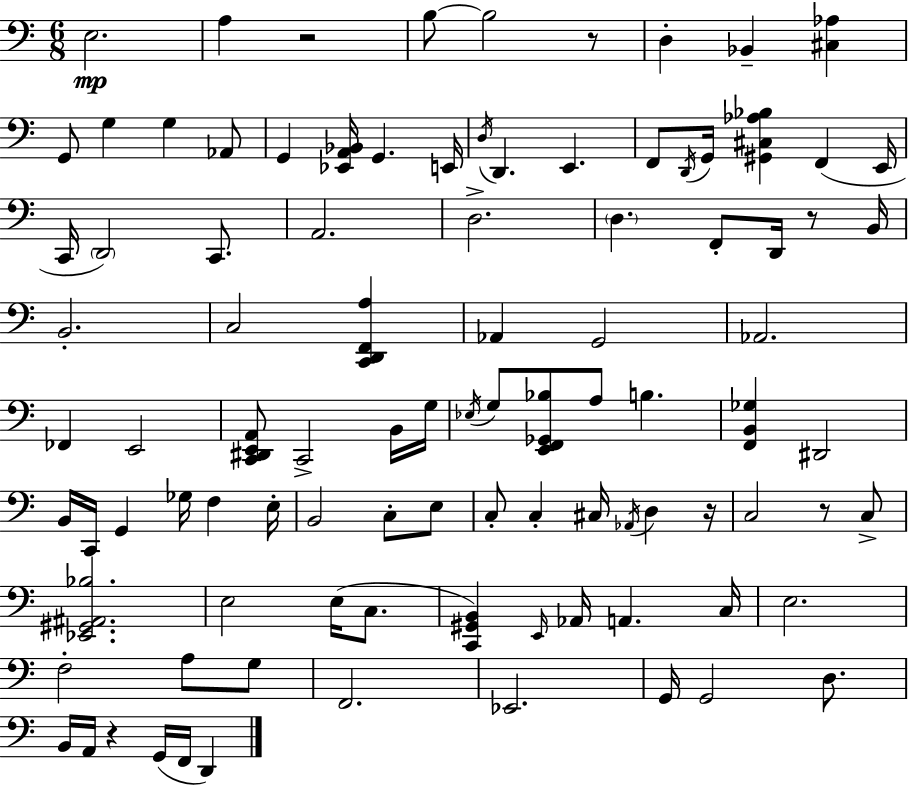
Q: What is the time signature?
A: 6/8